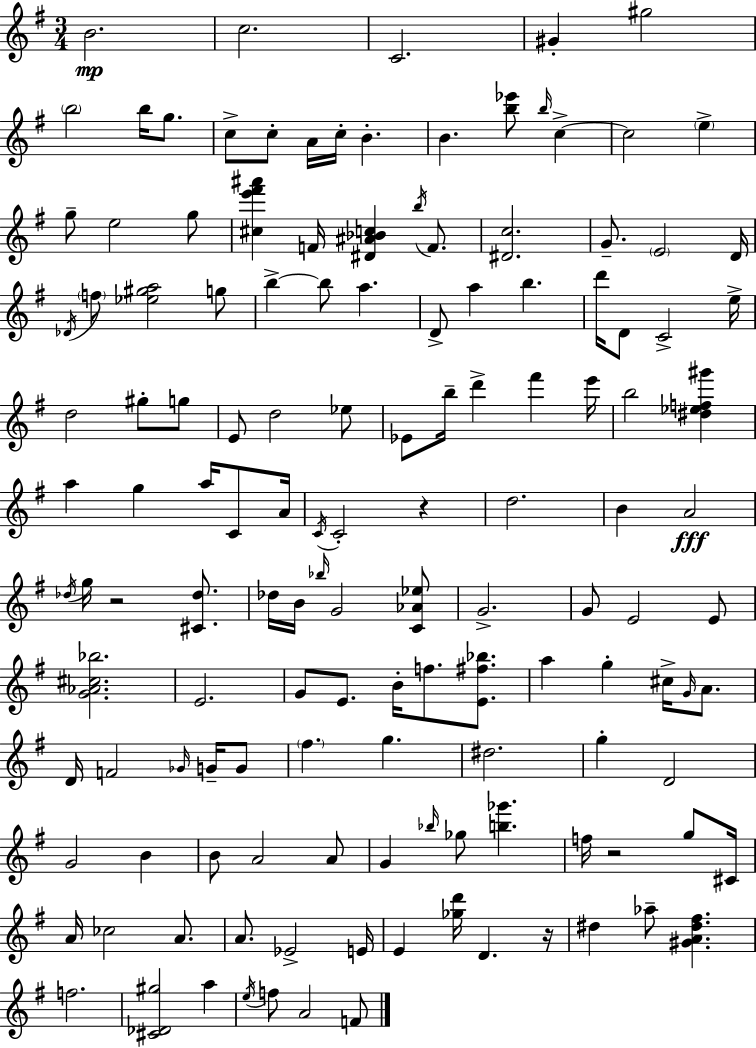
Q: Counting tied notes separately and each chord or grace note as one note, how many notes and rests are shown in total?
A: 137